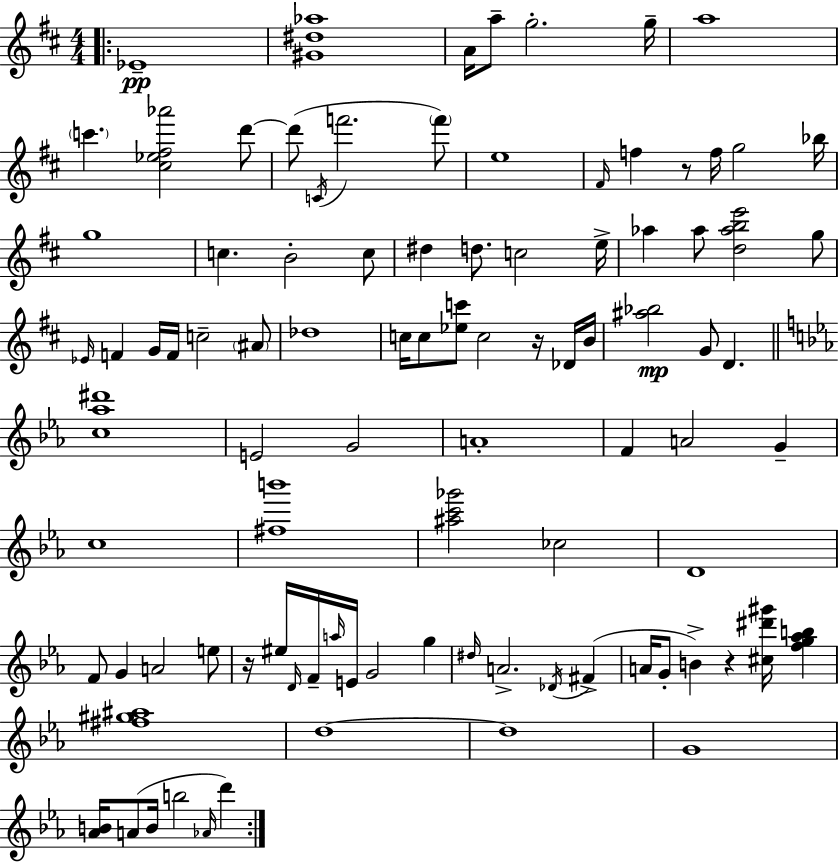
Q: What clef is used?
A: treble